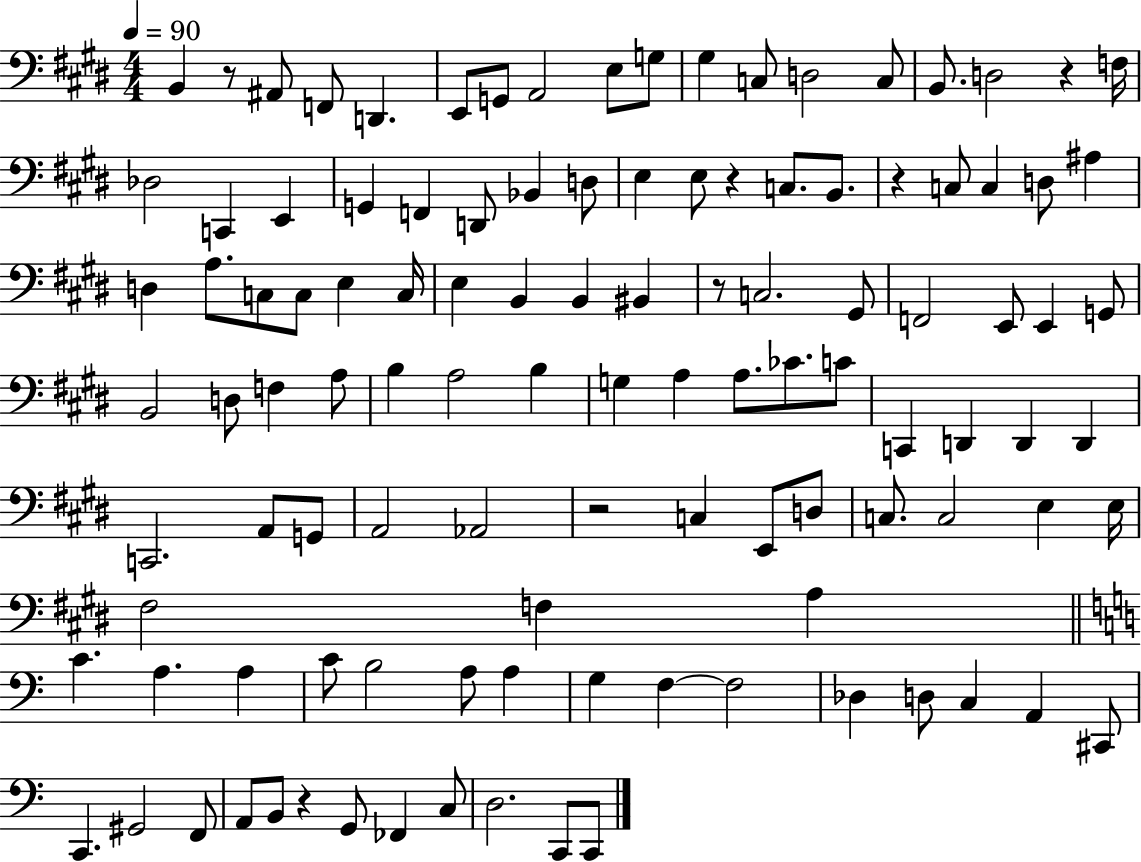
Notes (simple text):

B2/q R/e A#2/e F2/e D2/q. E2/e G2/e A2/h E3/e G3/e G#3/q C3/e D3/h C3/e B2/e. D3/h R/q F3/s Db3/h C2/q E2/q G2/q F2/q D2/e Bb2/q D3/e E3/q E3/e R/q C3/e. B2/e. R/q C3/e C3/q D3/e A#3/q D3/q A3/e. C3/e C3/e E3/q C3/s E3/q B2/q B2/q B#2/q R/e C3/h. G#2/e F2/h E2/e E2/q G2/e B2/h D3/e F3/q A3/e B3/q A3/h B3/q G3/q A3/q A3/e. Cb4/e. C4/e C2/q D2/q D2/q D2/q C2/h. A2/e G2/e A2/h Ab2/h R/h C3/q E2/e D3/e C3/e. C3/h E3/q E3/s F#3/h F3/q A3/q C4/q. A3/q. A3/q C4/e B3/h A3/e A3/q G3/q F3/q F3/h Db3/q D3/e C3/q A2/q C#2/e C2/q. G#2/h F2/e A2/e B2/e R/q G2/e Fb2/q C3/e D3/h. C2/e C2/e